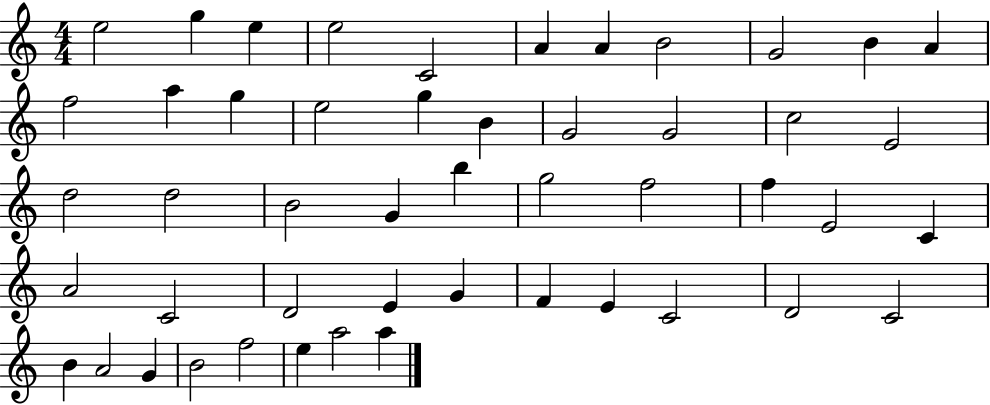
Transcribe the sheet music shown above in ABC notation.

X:1
T:
M:4/4
L:1/8
K:C
e4 g2 e2 | e4 C4 | A2 A2 B4 | G4 B2 A2 |
f4 a2 g2 | e4 g2 B2 | G4 G4 | c4 E4 |
d4 d4 | B4 G2 b2 | g4 f4 | f2 E4 C2 |
A4 C4 | D4 E2 G2 | F2 E2 C4 | D4 C4 |
B2 A4 G2 | B4 f4 | e2 a4 a2 |]